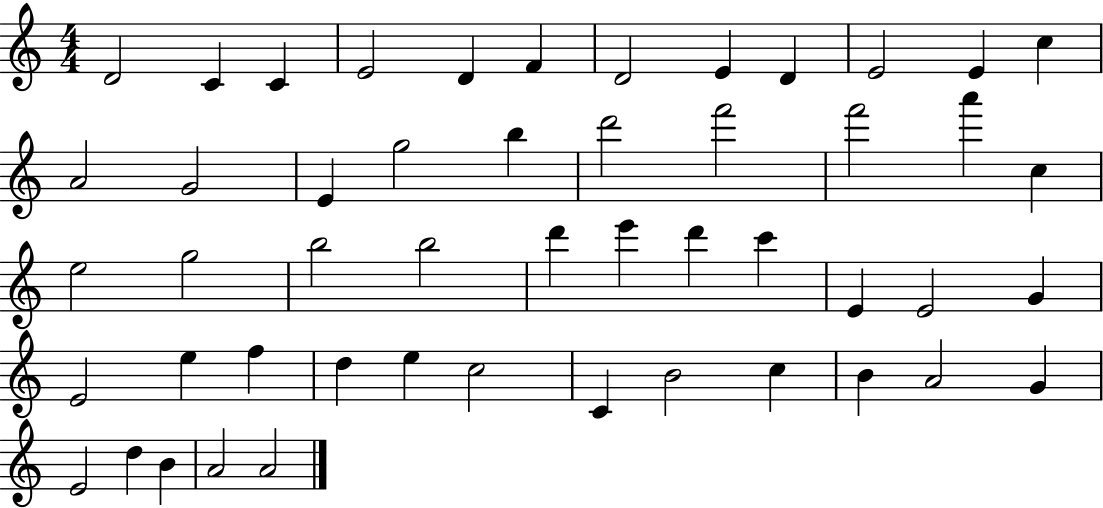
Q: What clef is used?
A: treble